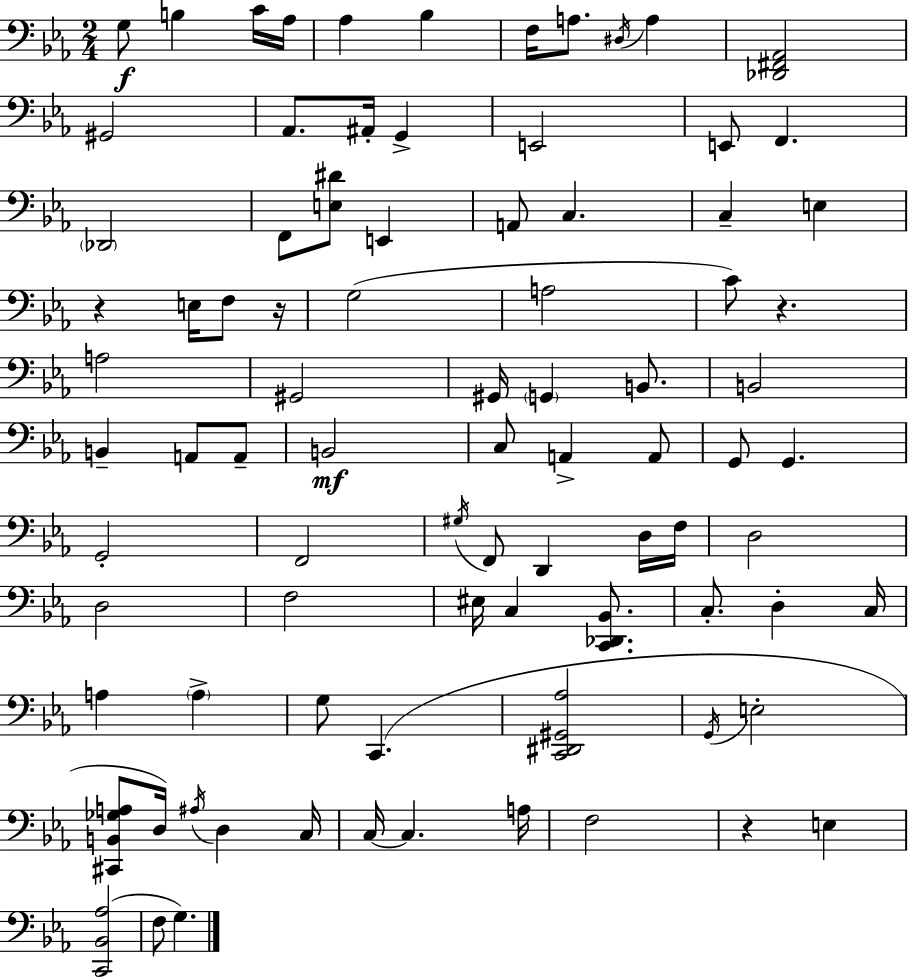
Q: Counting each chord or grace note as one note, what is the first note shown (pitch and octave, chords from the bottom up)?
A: G3